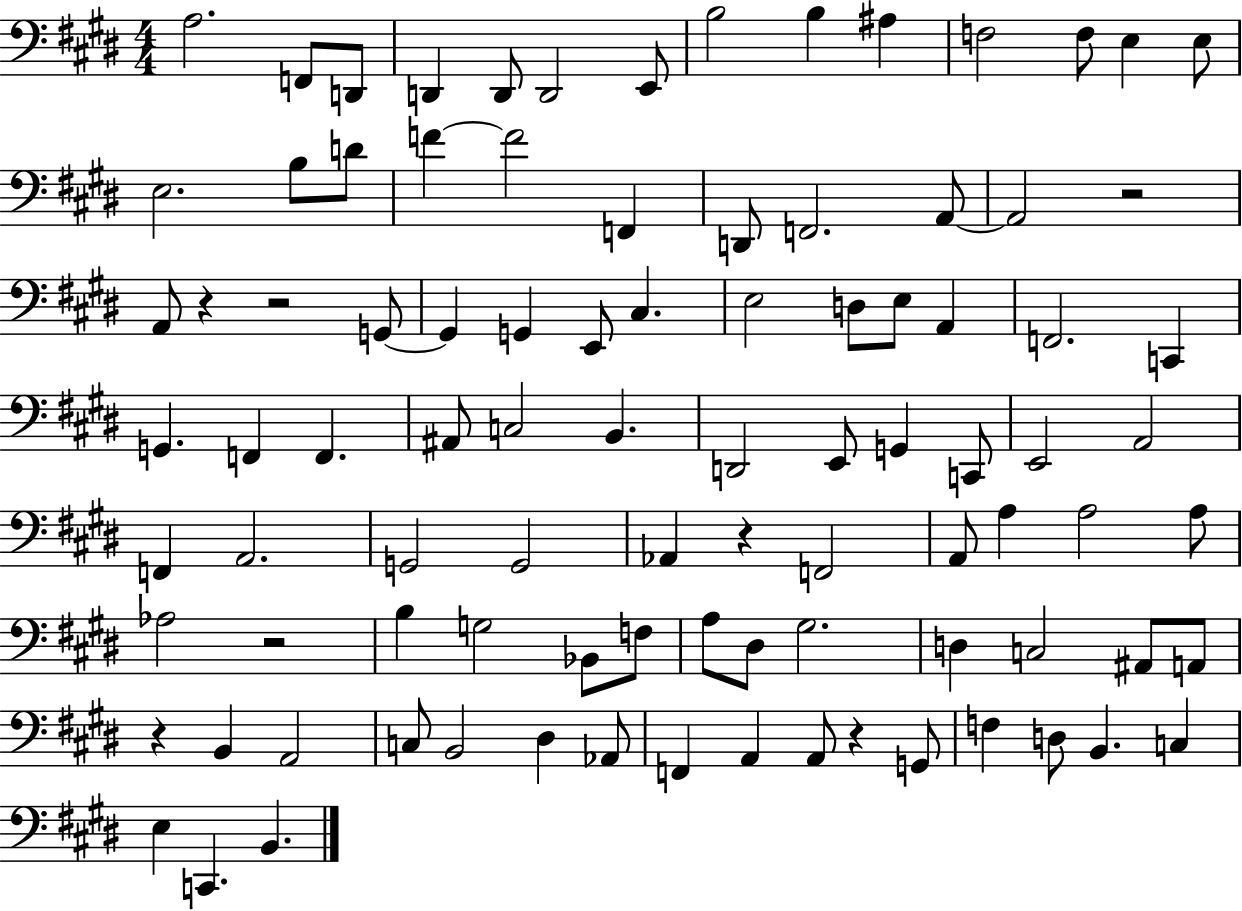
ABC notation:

X:1
T:
M:4/4
L:1/8
K:E clef=bass
A,6 =F,, =D,, | =D,,2 =D,, =D,,4 E,, | B,4 B,2 ^A,2 | =F,4 =F, E,2 E, |
E,6 B, =D | =F2- =F4 =F,,2 | =D,, =F,,6 A,,- | A,,4 z4 |
A,, z2 z4 =G,,- | =G,,2 =G,,2 E,, C,3 | E,4 =D, E, A,,2 | =F,,6 =C,,2 |
=G,,3 =F,,2 =F,,3 | ^A,, =C,4 B,,3 | =D,,4 E,, =G,,2 =C,, | E,,4 A,,4 |
=F,,2 A,,6 | =G,,4 =G,,4 | _A,,2 z2 =F,,4 | A,, A,2 A,4 A, |
_A,4 z4 | B,2 =G,4 _B,, =F, | A, D, G,6 | =D,2 =C,4 ^A,, =A,, |
z2 B,,2 A,,4 | =C, B,,4 D,2 _A,, | =F,,2 A,,2 A,, z2 =G,, | =F,2 =D, B,,3 =C,2 |
E,2 =C,,3 B,,3 |]